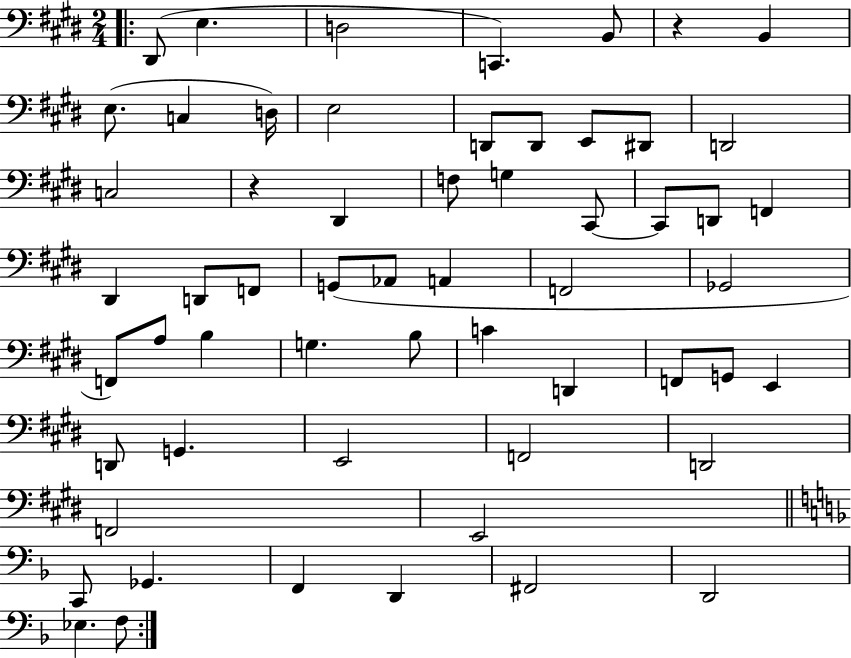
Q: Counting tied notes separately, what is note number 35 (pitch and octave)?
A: G3